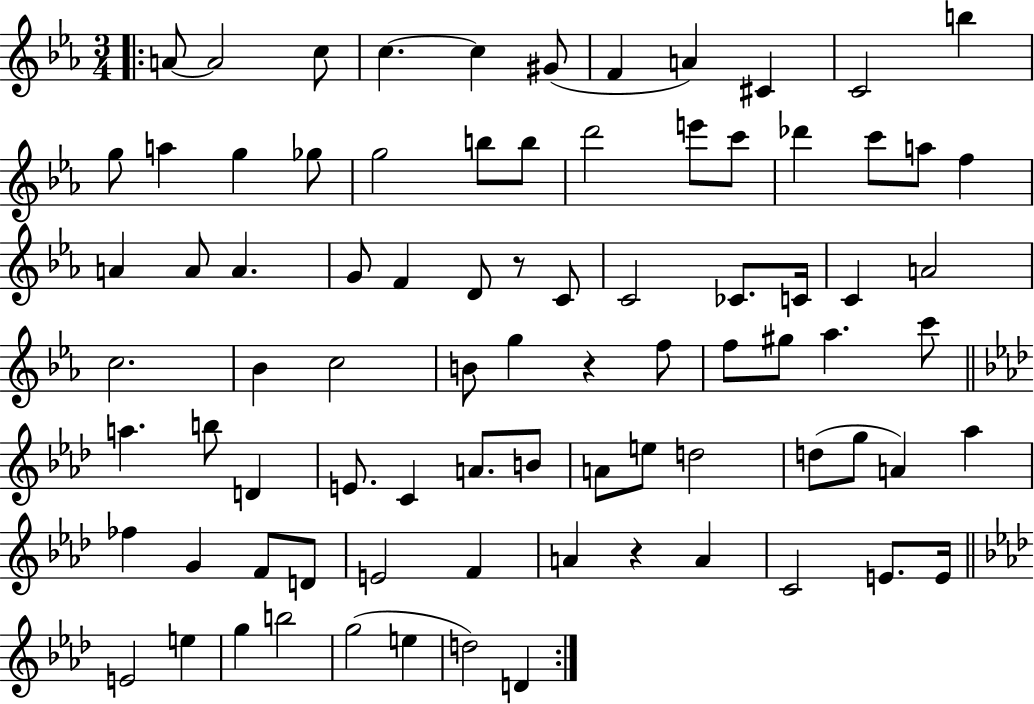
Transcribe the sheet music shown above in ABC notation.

X:1
T:
M:3/4
L:1/8
K:Eb
|: =A- =A4 c | c3- c2 (^G | F2 =A2) ^C2 | C4 =b2 |
g =a2 g2 _g | g4 =b =b | d'4 =e' c' | _d'2 c' =a f2 |
=A2 =A =A3 | G F2 D z C | C4 _C3/2 =C/2 | C2 =A4 |
c6 | B2 c4 | =B g2 z2 f | f ^g a3 c' ||
K:Fm
=a3 =b =D2 | =E3/2 C2 =A3/2 =B | =A =e =d4 | (=d g =A2) _a2 |
_f2 G2 =F =D | =E4 F2 | =A2 z2 =A2 | C4 =E3/2 =E/2 ||
K:Ab
=E4 =e2 | g2 =b4 | (g4 =e2 | =d4) =D2 :|